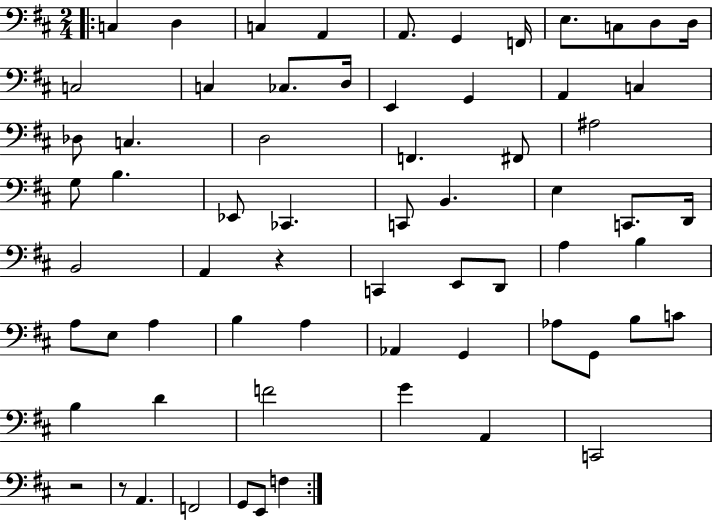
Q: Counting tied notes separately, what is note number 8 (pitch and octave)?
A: E3